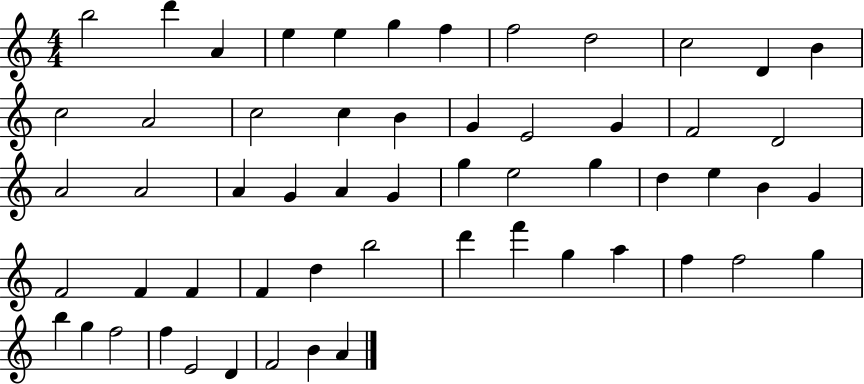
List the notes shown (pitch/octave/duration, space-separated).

B5/h D6/q A4/q E5/q E5/q G5/q F5/q F5/h D5/h C5/h D4/q B4/q C5/h A4/h C5/h C5/q B4/q G4/q E4/h G4/q F4/h D4/h A4/h A4/h A4/q G4/q A4/q G4/q G5/q E5/h G5/q D5/q E5/q B4/q G4/q F4/h F4/q F4/q F4/q D5/q B5/h D6/q F6/q G5/q A5/q F5/q F5/h G5/q B5/q G5/q F5/h F5/q E4/h D4/q F4/h B4/q A4/q